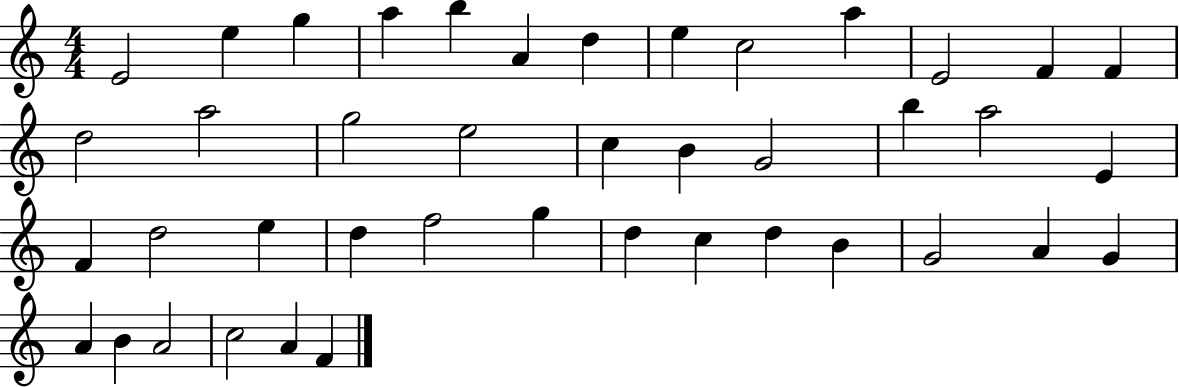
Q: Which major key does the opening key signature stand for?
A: C major